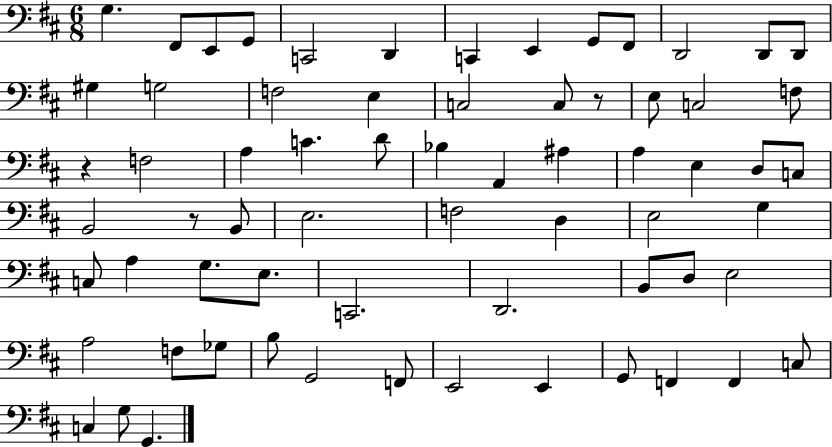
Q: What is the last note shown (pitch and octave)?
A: G2